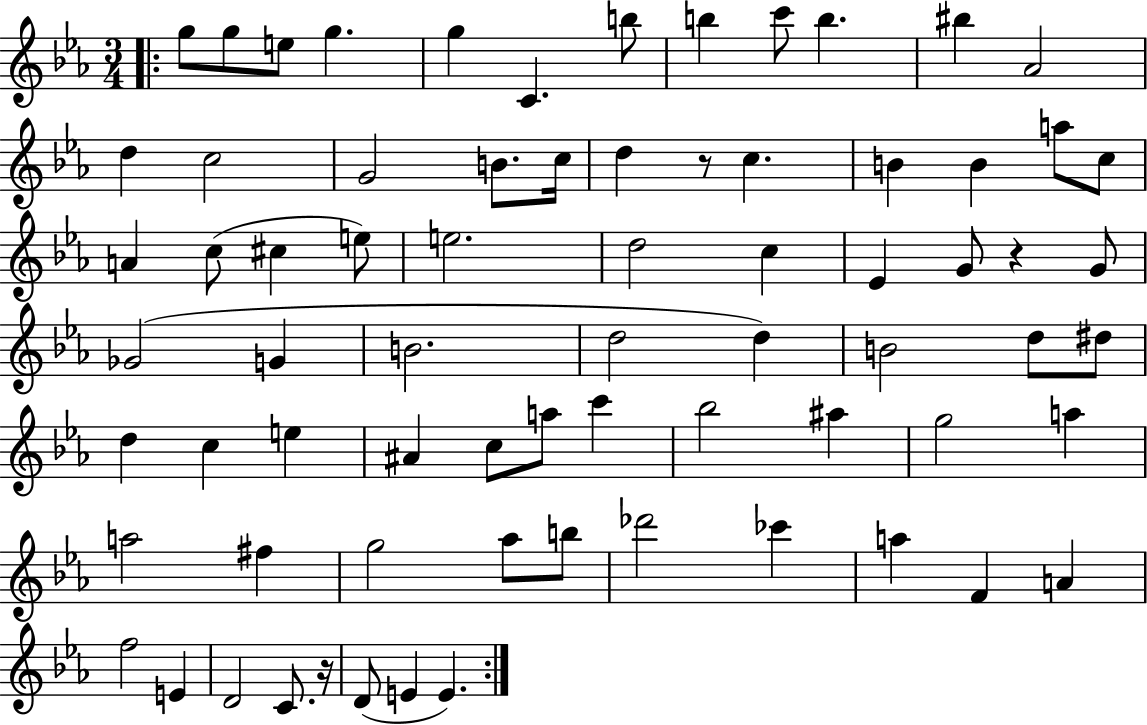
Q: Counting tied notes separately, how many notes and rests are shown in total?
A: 72